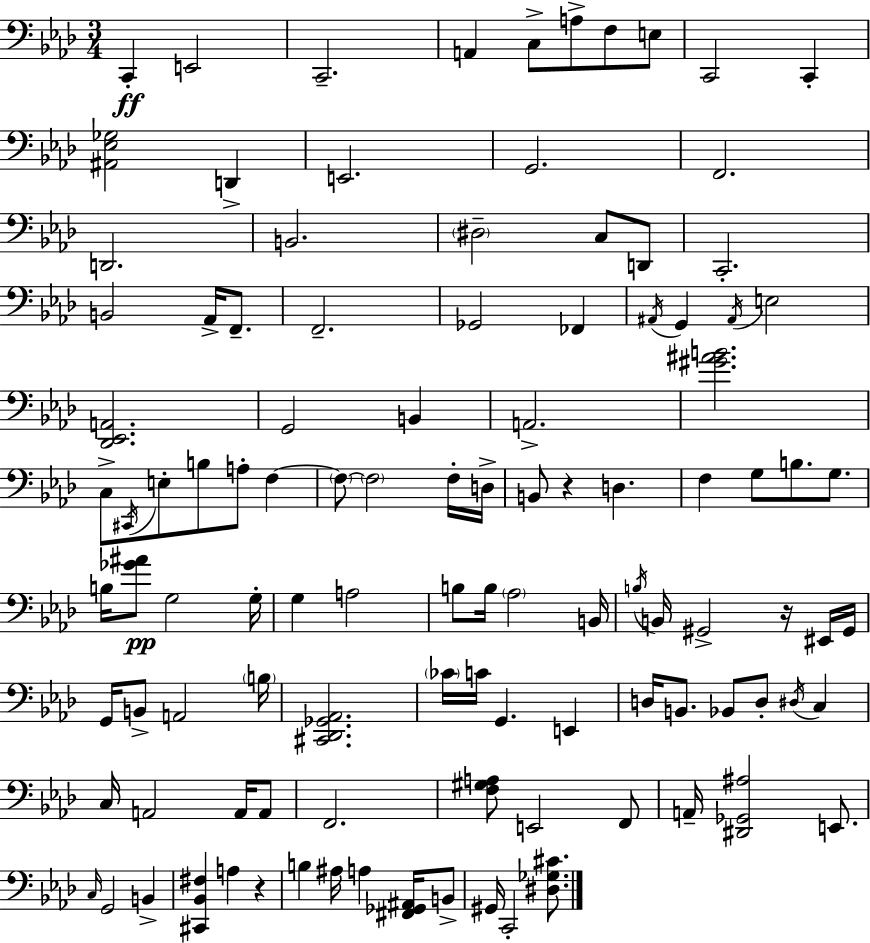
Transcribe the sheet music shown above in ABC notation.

X:1
T:
M:3/4
L:1/8
K:Fm clef=bass
!ff!.C,,2 =E,,4 | !tenuto!C,,6 | =A,,2 !accent!C, !accent!=A, F, =E, | C,,4 .C,,2 |
[^A,,E,_G,]4 !accent!=D,,2 | =E,,6 | G,,6 | F,,6 |
=D,,6 | =B,,6 | !tenuto!^D,4 C, =D,, | .C,,6 |
=B,,4 !accent!A,,/2 !tenuto!F,,3/2 | !tenuto!F,,6 | _G,,4 _F,,2 | {/^A,,/2} G,,2 {/^A,,/2} =E,4 |
[D,,E,,=A,,]6 | G,,4 =B,,2 | !accent!=A,,6 | [^G^A=B]6 |
!accent!C, {/^C,,/2} .=E, =B, .=A, F,2- | F,- F,4 .F,/2 !accent!=D,/2 | =B,, z2 =D,3 | F,2 G, =B,3/2 G,3/2 |
=B,/2 !pp![_G^A] =G,4 .=G,/2 | G,2 =A,4 | =B, =B,/2 A,4 =B,,/2 | {/=B,/2} =B,,/2 !accent!^G,,4 z/2 ^E,,/2 ^G,,/2 |
G,,/2 !accent!=B,, =A,,4 =B,/2 | [^C,,D,,_G,,A,,]6 | _C/2 =C/2 G,,3 =E,,2 | =D,/2 =B,,3/2 _B,, .=D, {/^D,/2} C,2 |
C,/2 =A,,4 =A,,/2 =A,, | F,,6 | [F,^G,=A,] =E,,4 F,, | !tenuto!=A,,/2 [^D,,_G,,^A,]4 =E,,3/2 |
{C,/2} G,,4 !accent!=B,,2 | [^C,,B,,^F,]2 =A,2 z2 | =B,2 ^A,/2 =A,2 [^F,,_G,,^A,,]/2 !accent!=B,, | ^G,,/2 .C,,4 [^D,_G,^C]3/2 |]